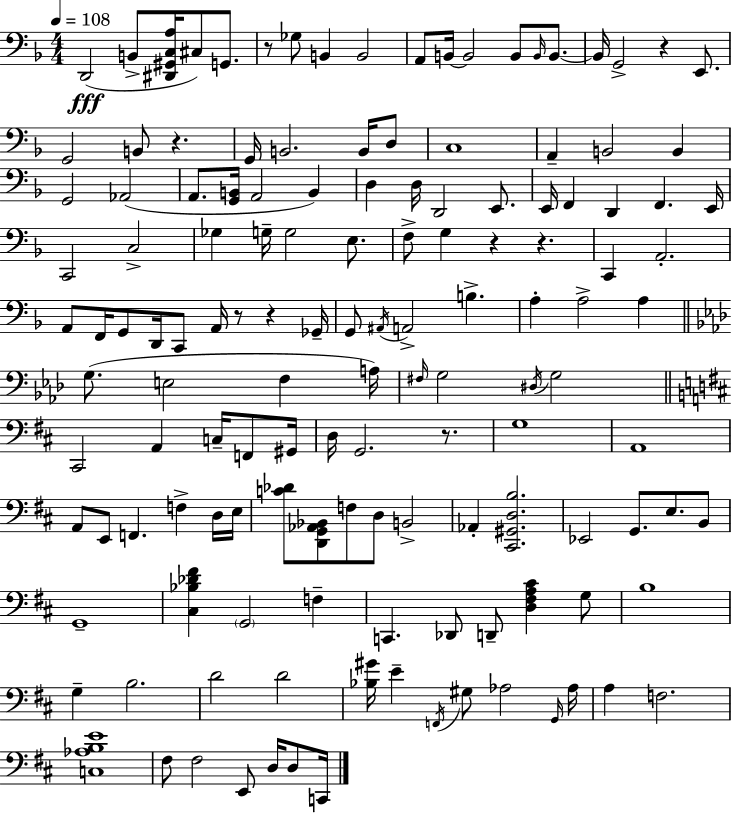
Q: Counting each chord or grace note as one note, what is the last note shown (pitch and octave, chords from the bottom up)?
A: C2